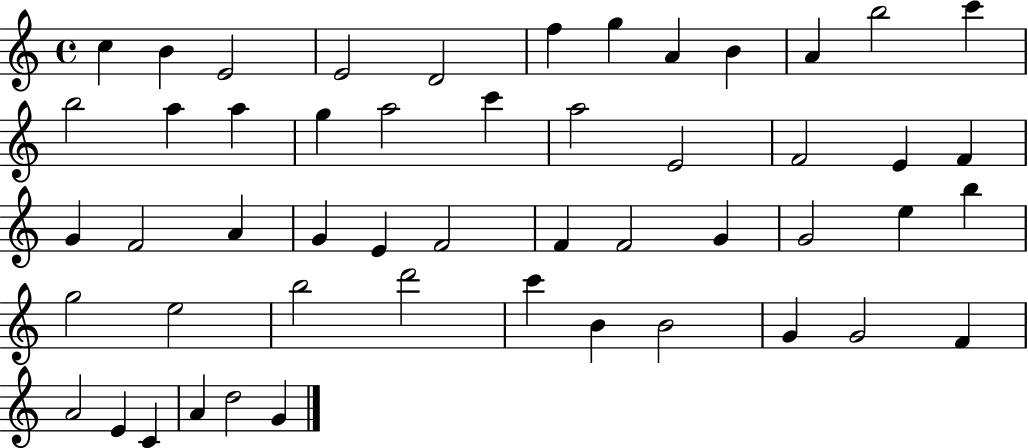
{
  \clef treble
  \time 4/4
  \defaultTimeSignature
  \key c \major
  c''4 b'4 e'2 | e'2 d'2 | f''4 g''4 a'4 b'4 | a'4 b''2 c'''4 | \break b''2 a''4 a''4 | g''4 a''2 c'''4 | a''2 e'2 | f'2 e'4 f'4 | \break g'4 f'2 a'4 | g'4 e'4 f'2 | f'4 f'2 g'4 | g'2 e''4 b''4 | \break g''2 e''2 | b''2 d'''2 | c'''4 b'4 b'2 | g'4 g'2 f'4 | \break a'2 e'4 c'4 | a'4 d''2 g'4 | \bar "|."
}